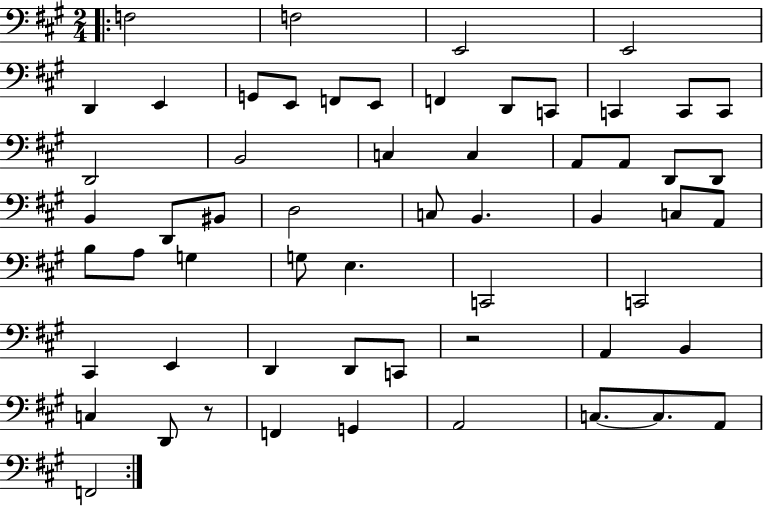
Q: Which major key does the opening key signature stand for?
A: A major